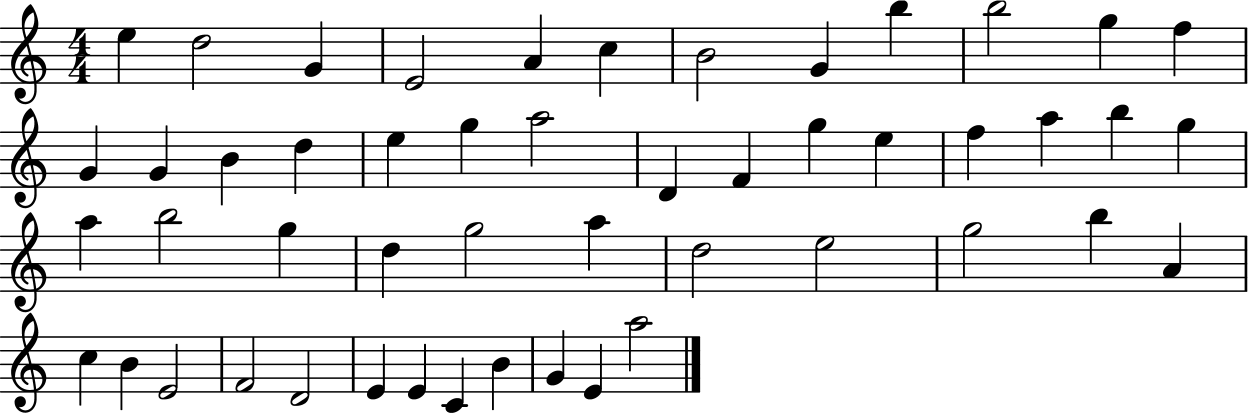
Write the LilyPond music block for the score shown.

{
  \clef treble
  \numericTimeSignature
  \time 4/4
  \key c \major
  e''4 d''2 g'4 | e'2 a'4 c''4 | b'2 g'4 b''4 | b''2 g''4 f''4 | \break g'4 g'4 b'4 d''4 | e''4 g''4 a''2 | d'4 f'4 g''4 e''4 | f''4 a''4 b''4 g''4 | \break a''4 b''2 g''4 | d''4 g''2 a''4 | d''2 e''2 | g''2 b''4 a'4 | \break c''4 b'4 e'2 | f'2 d'2 | e'4 e'4 c'4 b'4 | g'4 e'4 a''2 | \break \bar "|."
}